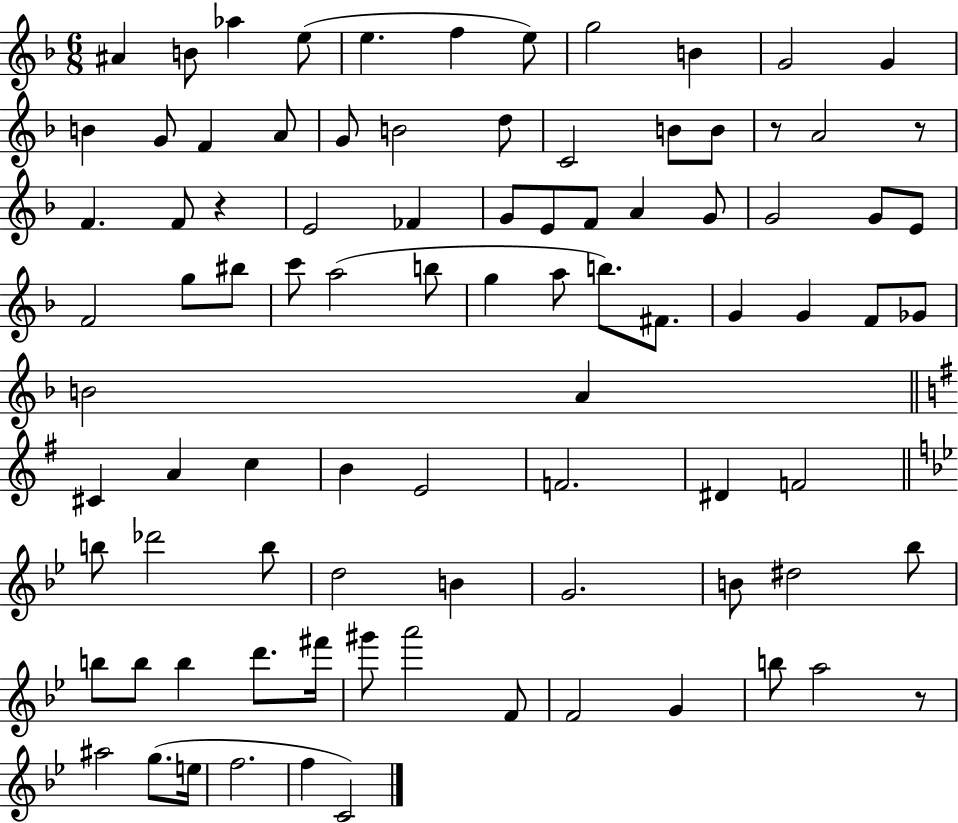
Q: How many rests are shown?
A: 4